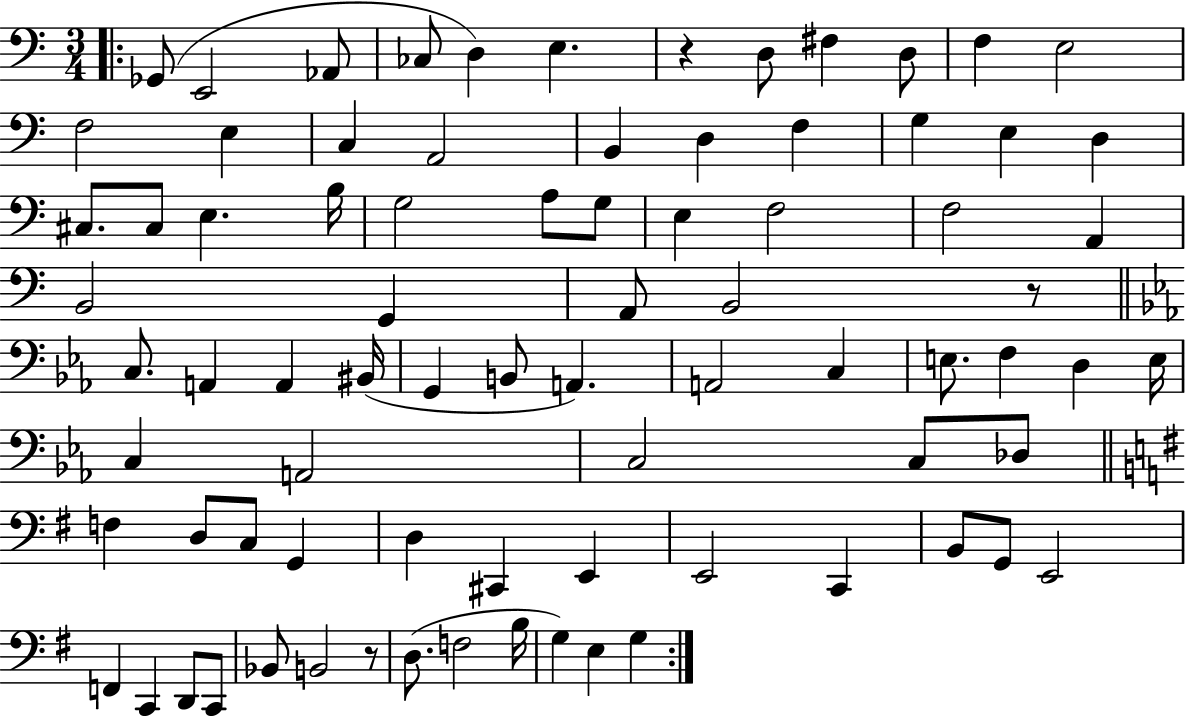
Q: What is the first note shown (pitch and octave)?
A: Gb2